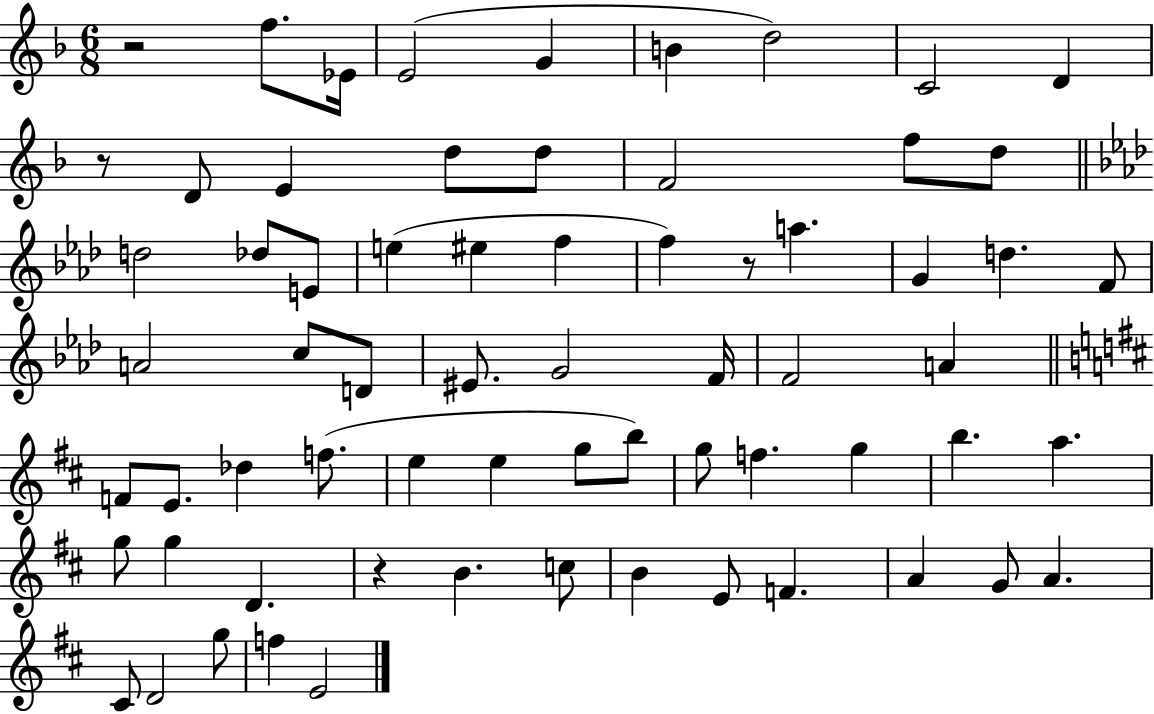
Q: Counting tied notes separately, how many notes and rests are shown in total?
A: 67